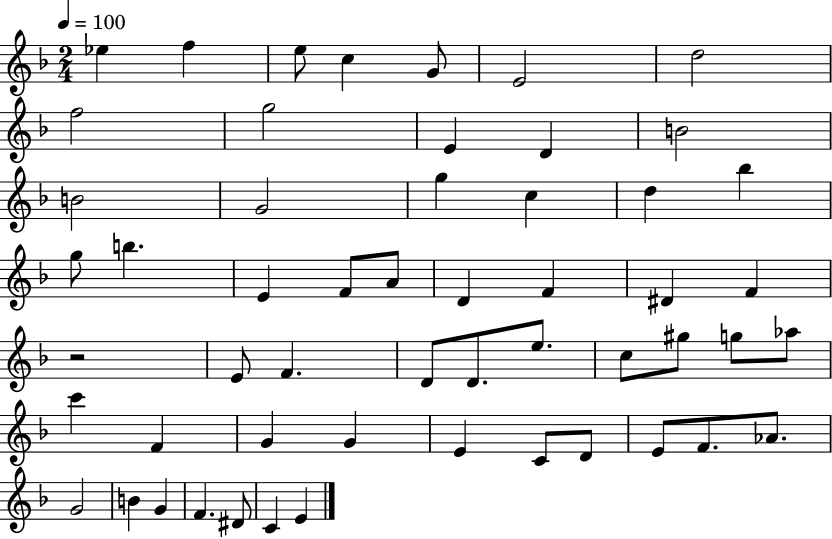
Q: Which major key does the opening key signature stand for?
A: F major